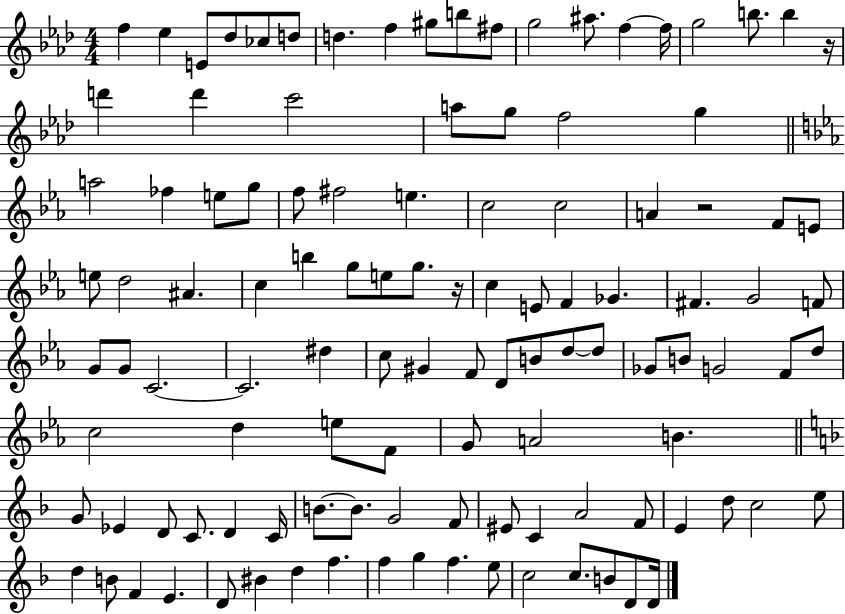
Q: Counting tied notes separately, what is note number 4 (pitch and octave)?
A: Db5